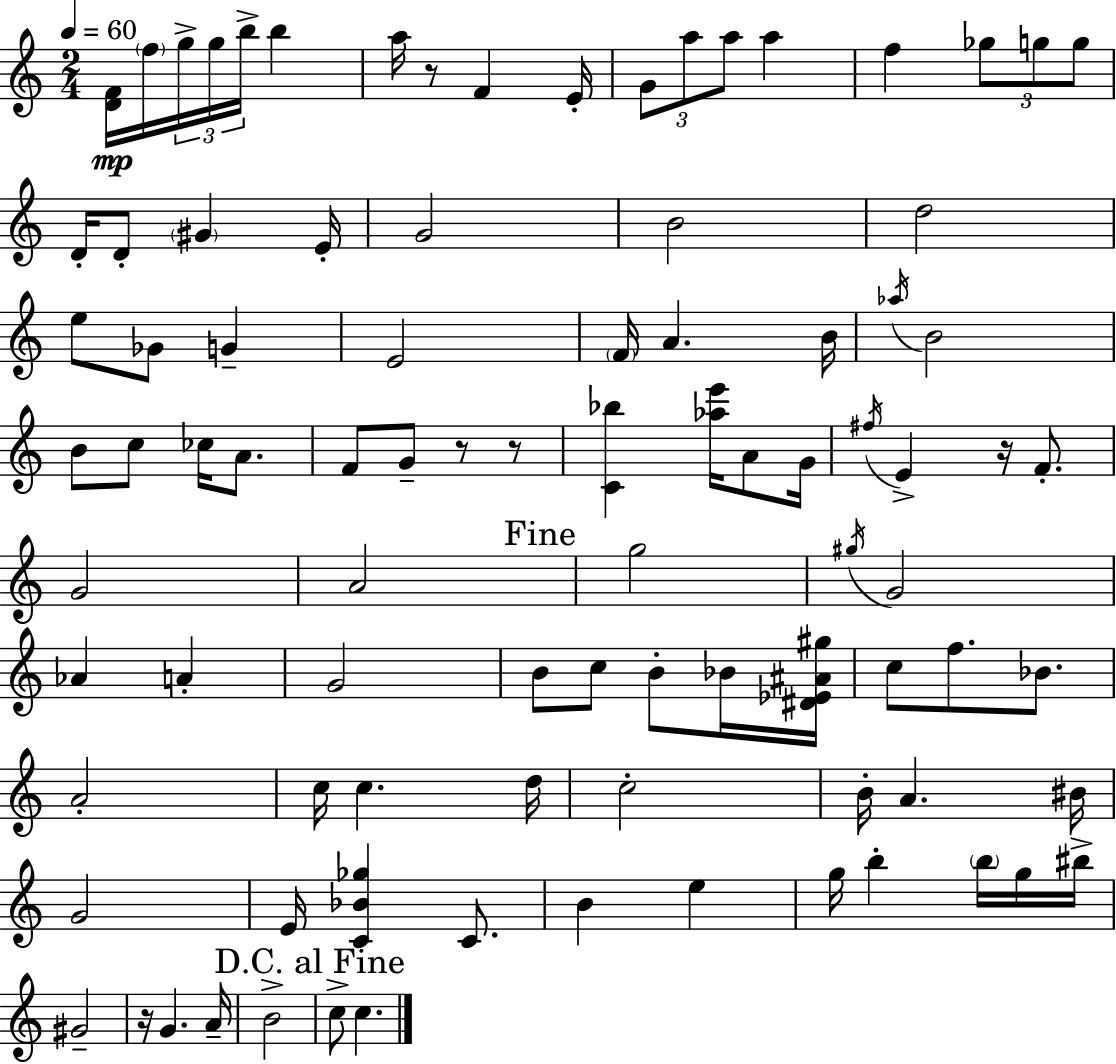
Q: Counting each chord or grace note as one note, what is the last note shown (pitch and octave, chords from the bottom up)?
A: C5